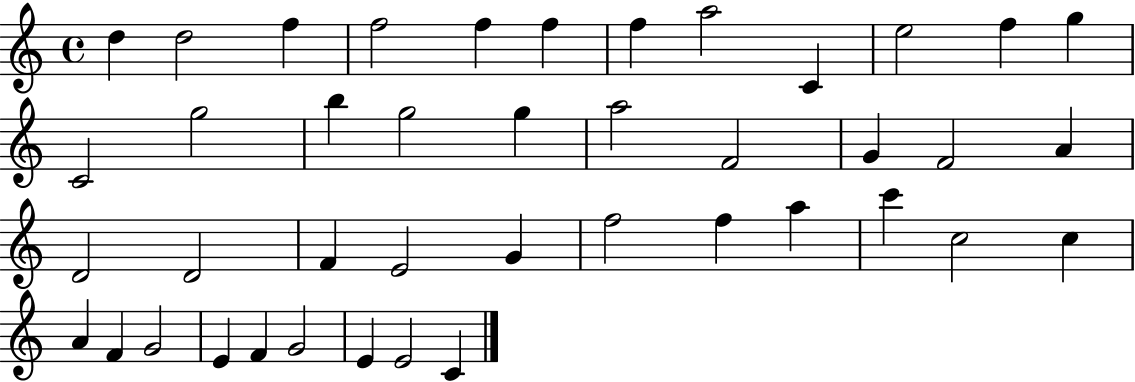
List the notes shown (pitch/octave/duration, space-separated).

D5/q D5/h F5/q F5/h F5/q F5/q F5/q A5/h C4/q E5/h F5/q G5/q C4/h G5/h B5/q G5/h G5/q A5/h F4/h G4/q F4/h A4/q D4/h D4/h F4/q E4/h G4/q F5/h F5/q A5/q C6/q C5/h C5/q A4/q F4/q G4/h E4/q F4/q G4/h E4/q E4/h C4/q